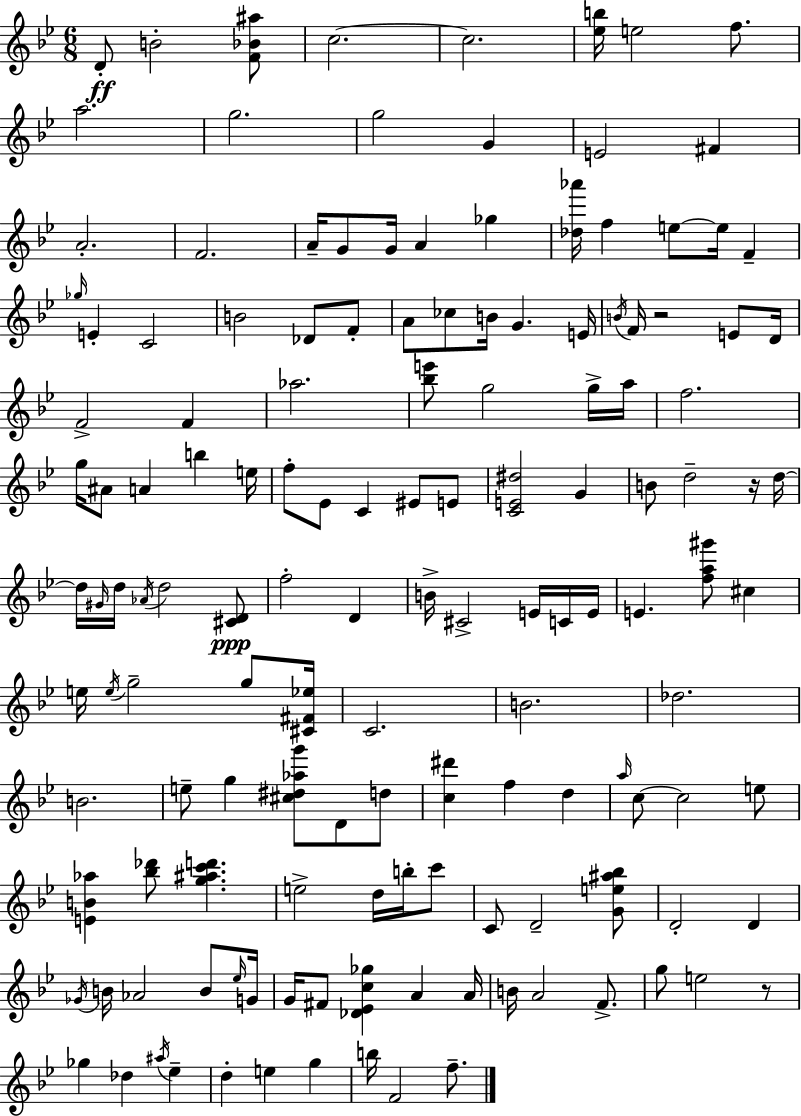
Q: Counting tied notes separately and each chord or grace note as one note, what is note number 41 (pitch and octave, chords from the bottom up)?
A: D4